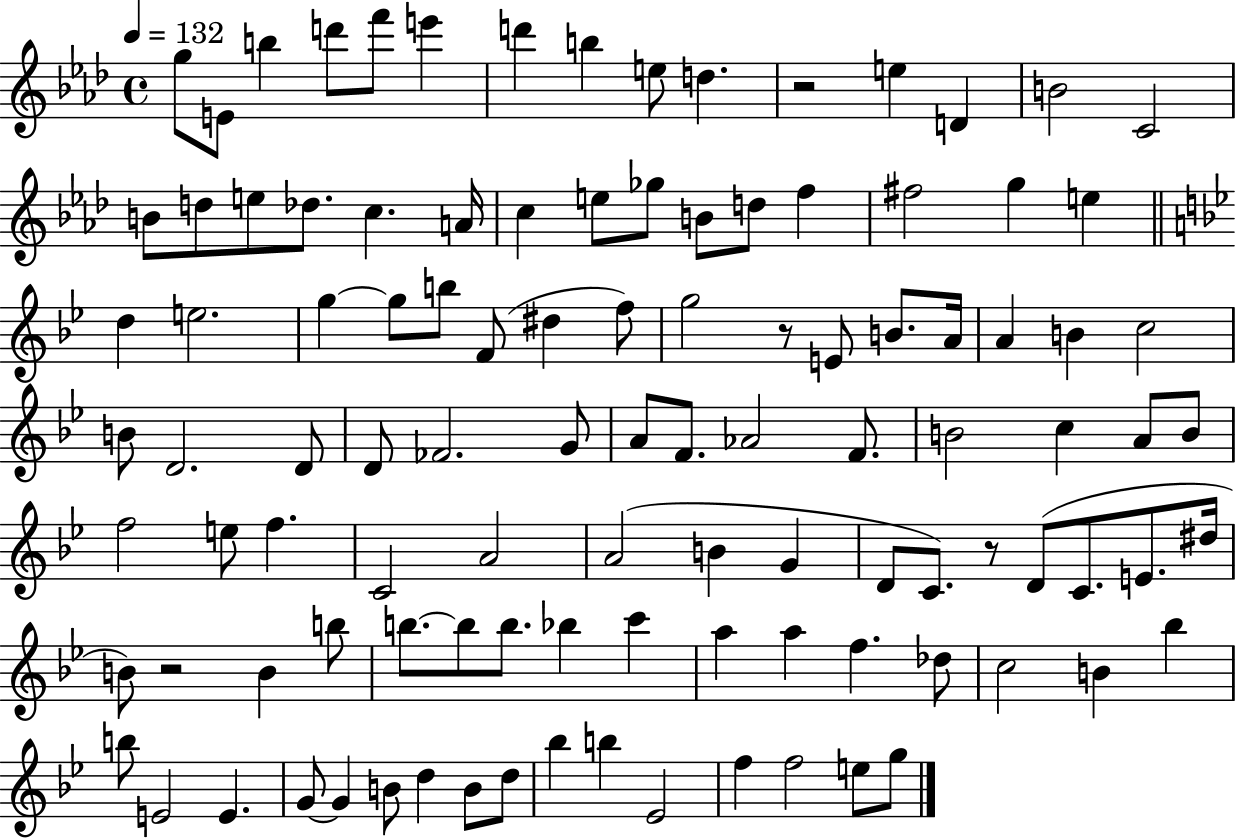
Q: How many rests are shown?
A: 4